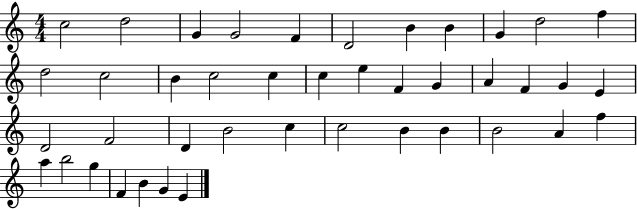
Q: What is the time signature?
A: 4/4